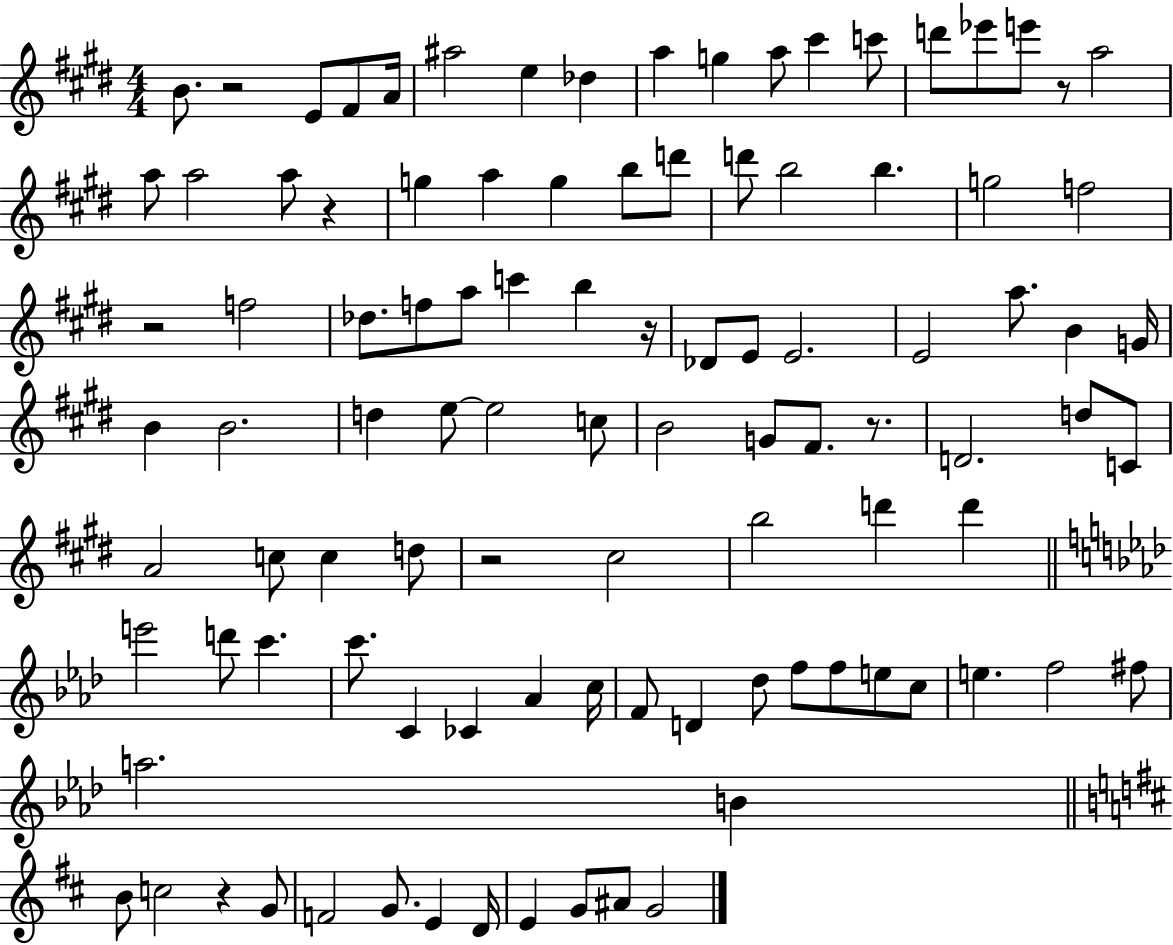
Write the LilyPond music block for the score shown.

{
  \clef treble
  \numericTimeSignature
  \time 4/4
  \key e \major
  b'8. r2 e'8 fis'8 a'16 | ais''2 e''4 des''4 | a''4 g''4 a''8 cis'''4 c'''8 | d'''8 ees'''8 e'''8 r8 a''2 | \break a''8 a''2 a''8 r4 | g''4 a''4 g''4 b''8 d'''8 | d'''8 b''2 b''4. | g''2 f''2 | \break r2 f''2 | des''8. f''8 a''8 c'''4 b''4 r16 | des'8 e'8 e'2. | e'2 a''8. b'4 g'16 | \break b'4 b'2. | d''4 e''8~ e''2 c''8 | b'2 g'8 fis'8. r8. | d'2. d''8 c'8 | \break a'2 c''8 c''4 d''8 | r2 cis''2 | b''2 d'''4 d'''4 | \bar "||" \break \key aes \major e'''2 d'''8 c'''4. | c'''8. c'4 ces'4 aes'4 c''16 | f'8 d'4 des''8 f''8 f''8 e''8 c''8 | e''4. f''2 fis''8 | \break a''2. b'4 | \bar "||" \break \key d \major b'8 c''2 r4 g'8 | f'2 g'8. e'4 d'16 | e'4 g'8 ais'8 g'2 | \bar "|."
}